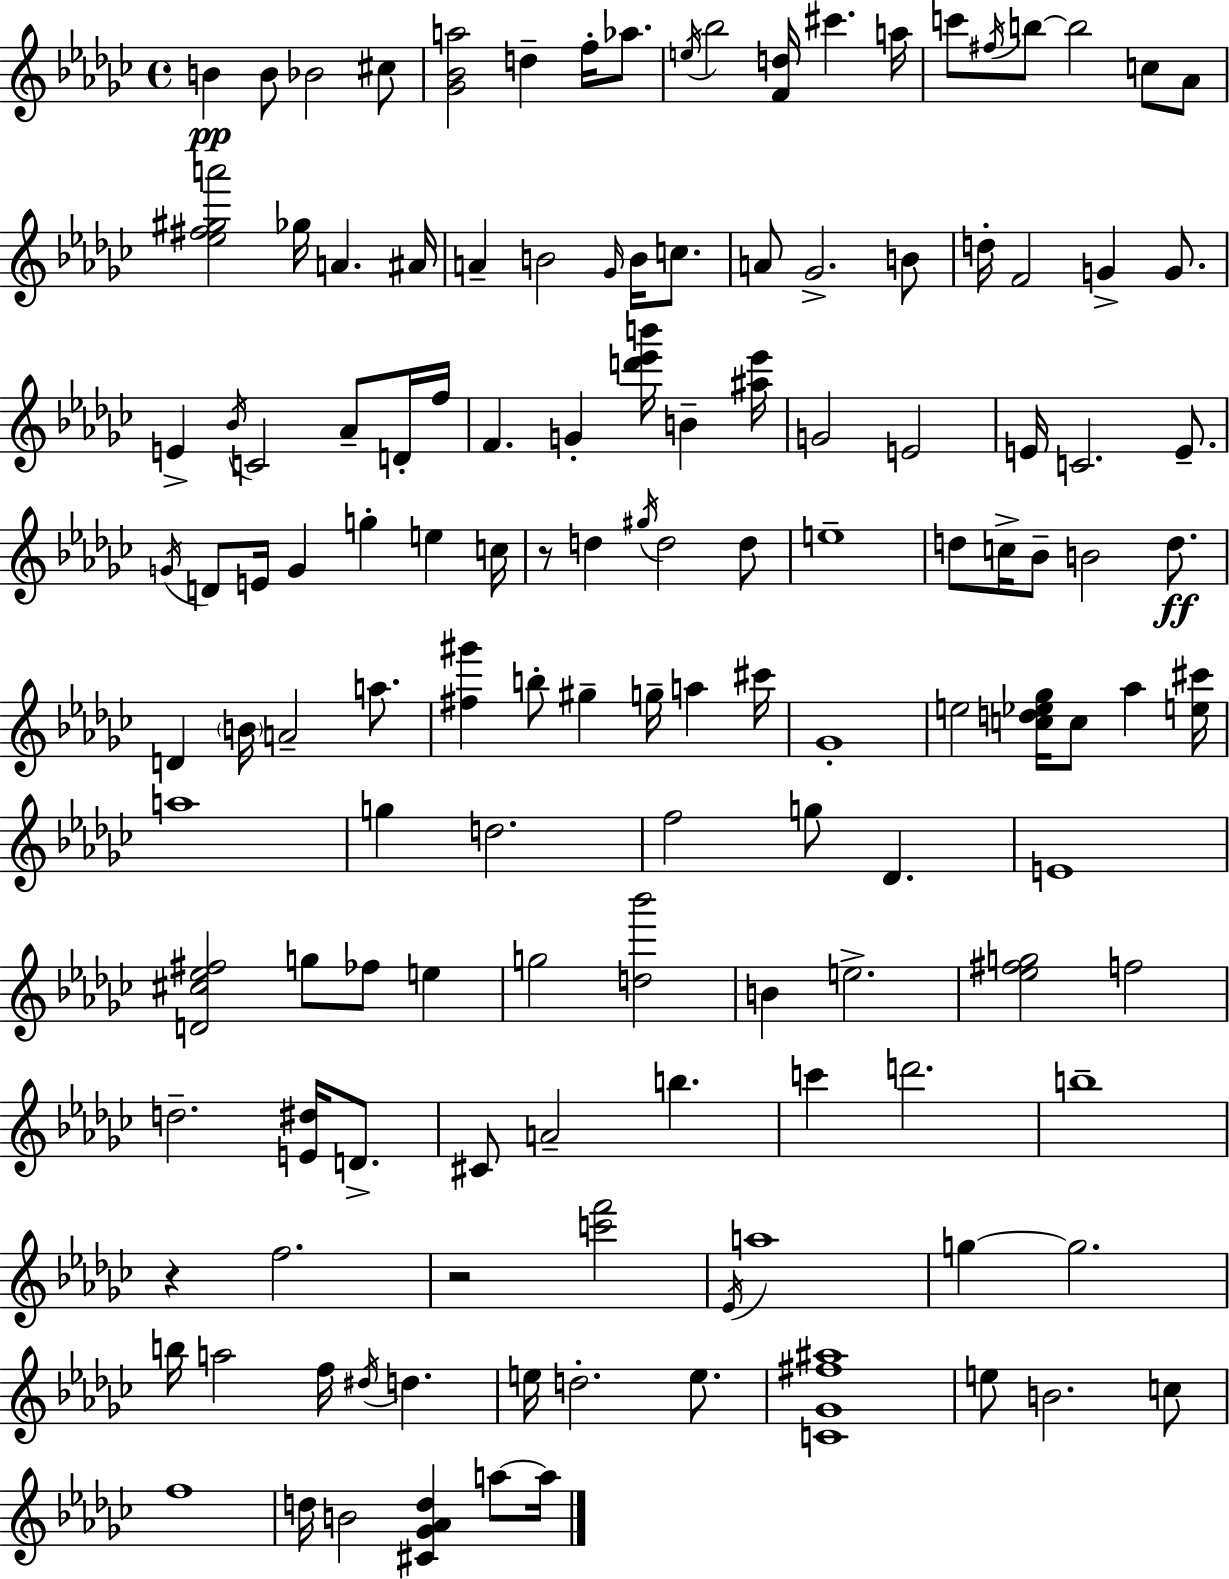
{
  \clef treble
  \time 4/4
  \defaultTimeSignature
  \key ees \minor
  b'4\pp b'8 bes'2 cis''8 | <ges' bes' a''>2 d''4-- f''16-. aes''8. | \acciaccatura { e''16 } bes''2 <f' d''>16 cis'''4. a''16 | c'''8 \acciaccatura { fis''16 } b''8~ b''2 c''8 aes'8 | \break <ees'' fis'' gis'' a'''>2 ges''16 a'4. ais'16 | a'4-- b'2 \grace { ges'16 } b'16 c''8. | a'8 ges'2.-> b'8 | d''16-. f'2 g'4-> g'8. | \break e'4-> \acciaccatura { bes'16 } c'2 aes'8-- d'16-. f''16 | f'4. g'4-. <d''' ees''' b'''>16 b'4-- <ais'' ees'''>16 | g'2 e'2 | e'16 c'2. e'8.-- | \break \acciaccatura { g'16 } d'8 e'16 g'4 g''4-. e''4 c''16 | r8 d''4 \acciaccatura { gis''16 } d''2 d''8 | e''1-- | d''8 c''16-> bes'8-- b'2 d''8.\ff | \break d'4 \parenthesize b'16 a'2-- a''8. | <fis'' gis'''>4 b''8-. gis''4-- g''16-- a''4 cis'''16 | ges'1-. | e''2 <c'' d'' ees'' ges''>16 c''8 aes''4 <e'' cis'''>16 | \break a''1 | g''4 d''2. | f''2 g''8 des'4. | e'1 | \break <d' cis'' ees'' fis''>2 g''8 fes''8 e''4 | g''2 <d'' bes'''>2 | b'4 e''2.-> | <ees'' fis'' g''>2 f''2 | \break d''2.-- <e' dis''>16 d'8.-> | cis'8 a'2-- b''4. | c'''4 d'''2. | b''1-- | \break r4 f''2. | r2 <c''' f'''>2 | \acciaccatura { ees'16 } a''1 | g''4~ g''2. | \break b''16 a''2 f''16 \acciaccatura { dis''16 } d''4. | e''16 d''2.-. e''8. | <c' ges' fis'' ais''>1 | e''8 b'2. c''8 | \break f''1 | d''16 b'2 <cis' ges' aes' d''>4 a''8~ a''16 | \bar "|."
}